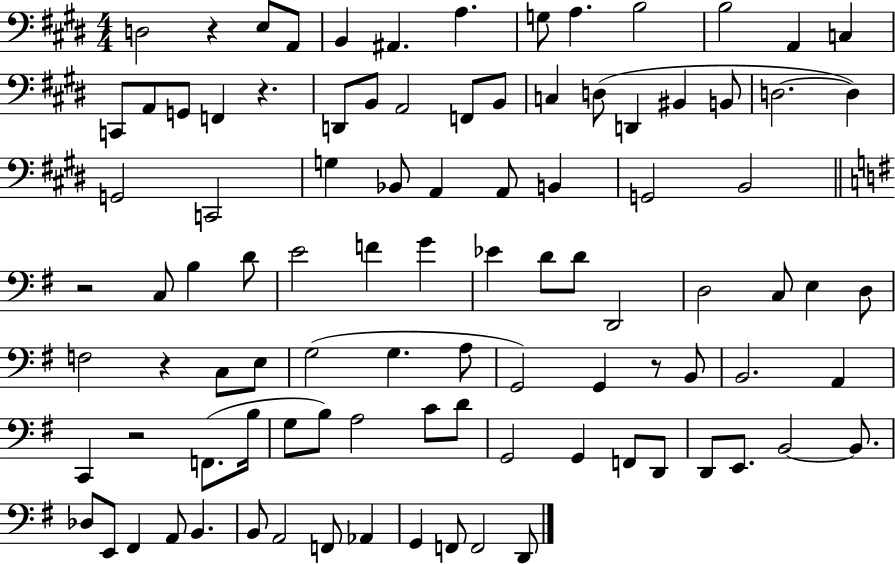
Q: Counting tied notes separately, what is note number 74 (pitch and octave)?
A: D2